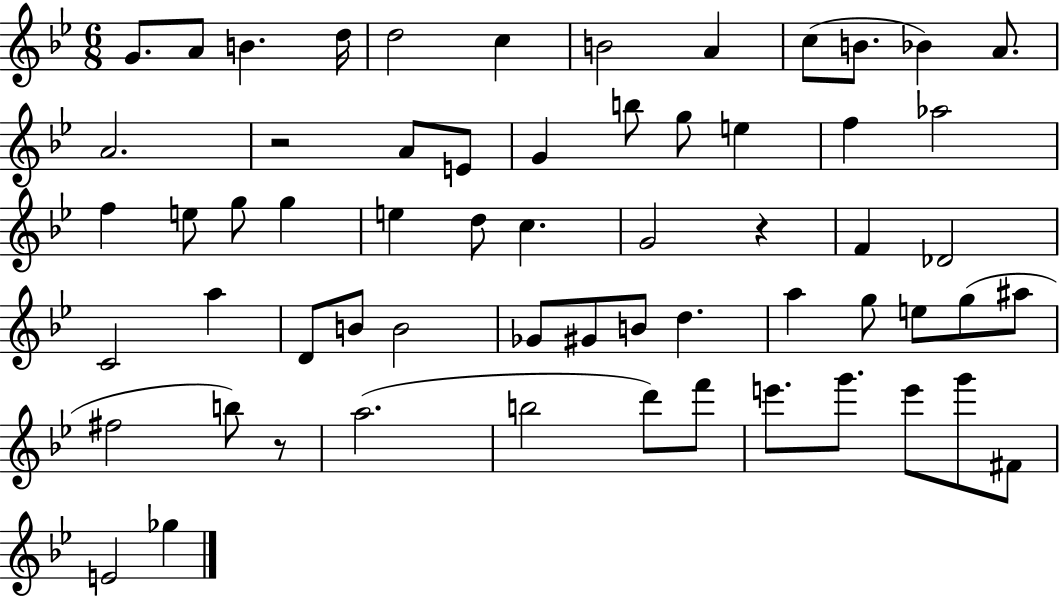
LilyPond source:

{
  \clef treble
  \numericTimeSignature
  \time 6/8
  \key bes \major
  g'8. a'8 b'4. d''16 | d''2 c''4 | b'2 a'4 | c''8( b'8. bes'4) a'8. | \break a'2. | r2 a'8 e'8 | g'4 b''8 g''8 e''4 | f''4 aes''2 | \break f''4 e''8 g''8 g''4 | e''4 d''8 c''4. | g'2 r4 | f'4 des'2 | \break c'2 a''4 | d'8 b'8 b'2 | ges'8 gis'8 b'8 d''4. | a''4 g''8 e''8 g''8( ais''8 | \break fis''2 b''8) r8 | a''2.( | b''2 d'''8) f'''8 | e'''8. g'''8. e'''8 g'''8 fis'8 | \break e'2 ges''4 | \bar "|."
}